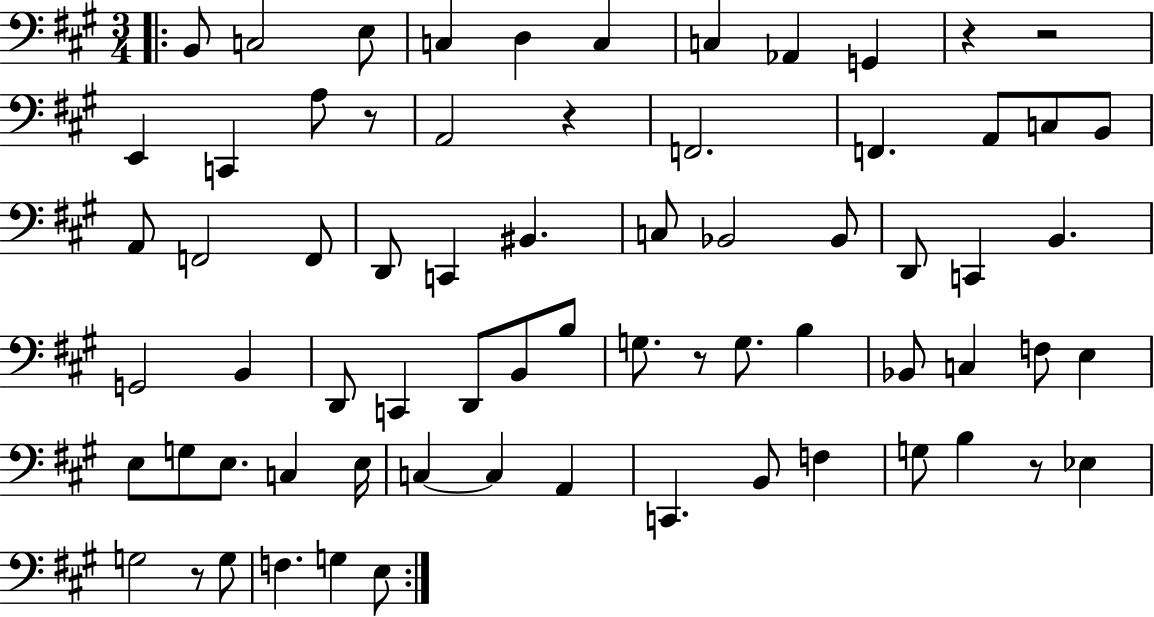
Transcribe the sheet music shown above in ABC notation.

X:1
T:
M:3/4
L:1/8
K:A clef=bass
|: B,, =C,4 E, | =C,2 D,2 =C,2 | =C,2 _A,,2 =G,,2 | z2 z4 |
E,,2 =C,,2 A, z | A,,4 z2 | =F,,6 | =F,,3 A,, =C, B,, |
A,, =F,,4 =F,, | D,, =C,,2 ^B,,3 | =C, _B,,4 _B,, | D,, =C,,2 B,,3 |
=G,,4 B,,2 | D,, =C,,2 D,, B,, B, | =G,3/2 z =G,3/2 B,2 | _B,, =C,2 =F, E,2 |
E, =G, E,3/2 =C,2 E,/2 | =C,2- =C,2 A,,2 | =C,,3 B,, =F,2 | =G, B,2 z _E,2 |
=G,4 z =G, | =F,3 =G,2 E, :|